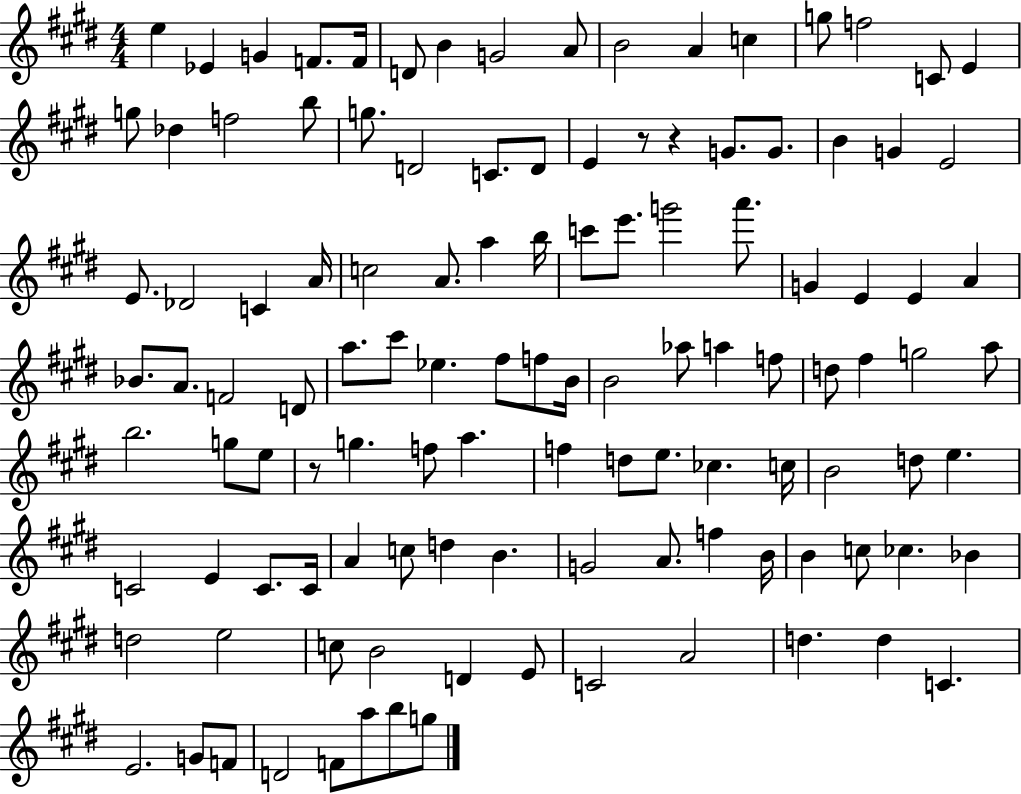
E5/q Eb4/q G4/q F4/e. F4/s D4/e B4/q G4/h A4/e B4/h A4/q C5/q G5/e F5/h C4/e E4/q G5/e Db5/q F5/h B5/e G5/e. D4/h C4/e. D4/e E4/q R/e R/q G4/e. G4/e. B4/q G4/q E4/h E4/e. Db4/h C4/q A4/s C5/h A4/e. A5/q B5/s C6/e E6/e. G6/h A6/e. G4/q E4/q E4/q A4/q Bb4/e. A4/e. F4/h D4/e A5/e. C#6/e Eb5/q. F#5/e F5/e B4/s B4/h Ab5/e A5/q F5/e D5/e F#5/q G5/h A5/e B5/h. G5/e E5/e R/e G5/q. F5/e A5/q. F5/q D5/e E5/e. Cb5/q. C5/s B4/h D5/e E5/q. C4/h E4/q C4/e. C4/s A4/q C5/e D5/q B4/q. G4/h A4/e. F5/q B4/s B4/q C5/e Cb5/q. Bb4/q D5/h E5/h C5/e B4/h D4/q E4/e C4/h A4/h D5/q. D5/q C4/q. E4/h. G4/e F4/e D4/h F4/e A5/e B5/e G5/e